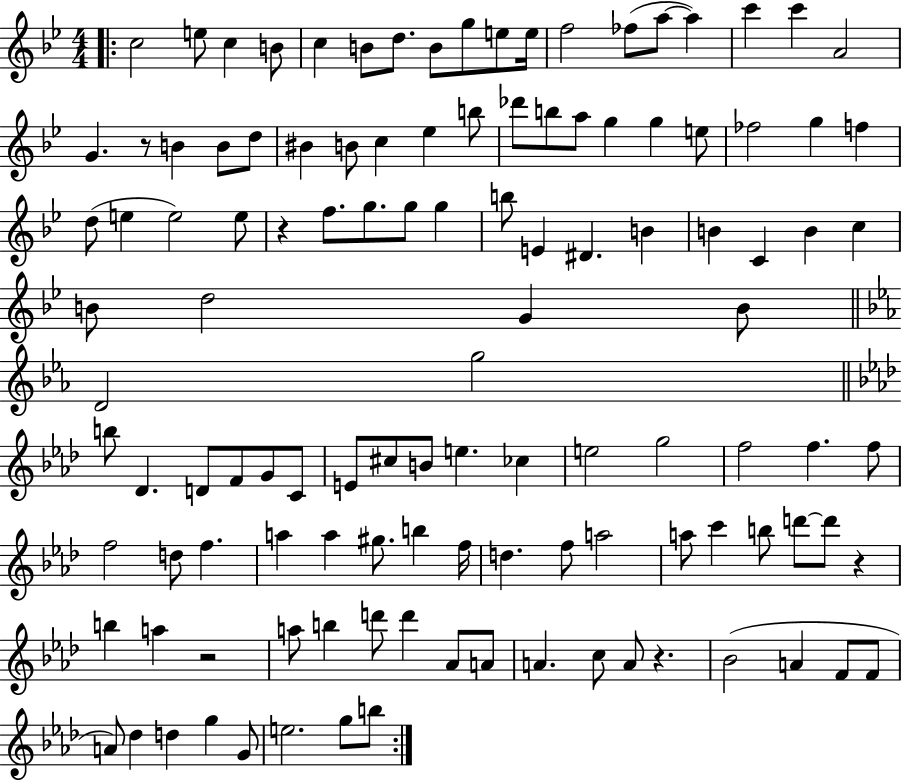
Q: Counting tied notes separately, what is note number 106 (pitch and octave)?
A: A4